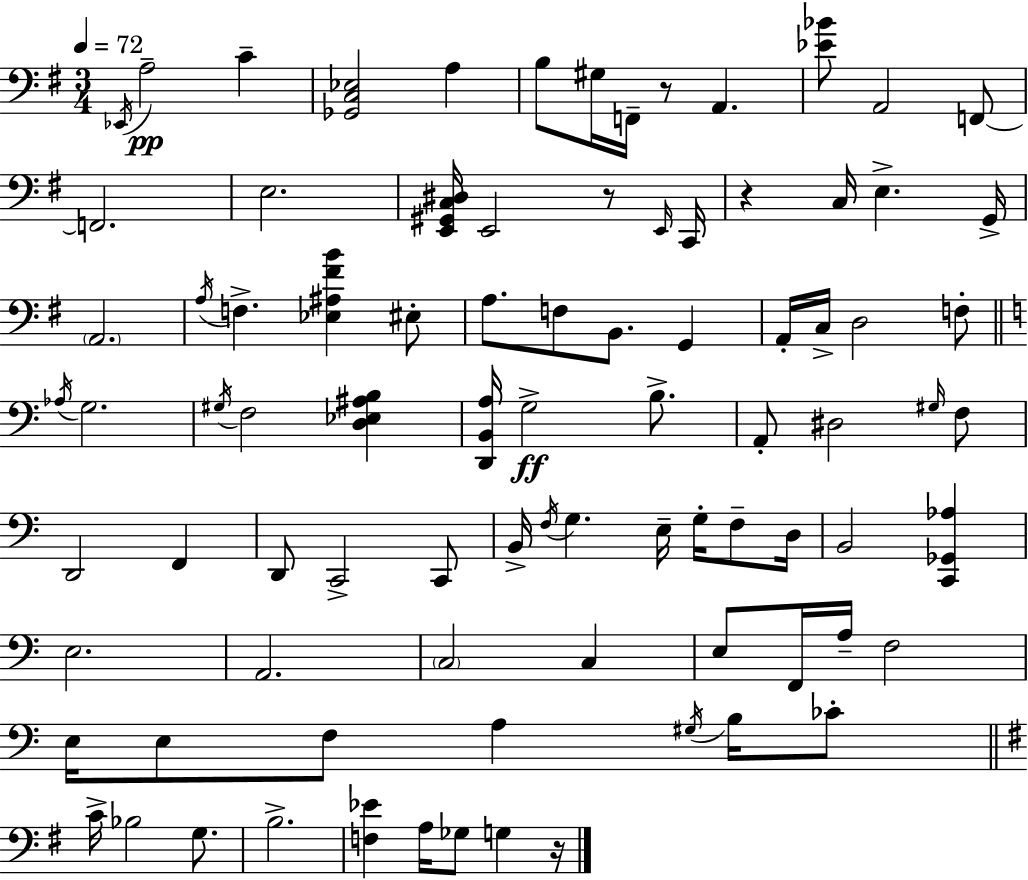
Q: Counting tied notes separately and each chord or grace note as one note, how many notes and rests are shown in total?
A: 87